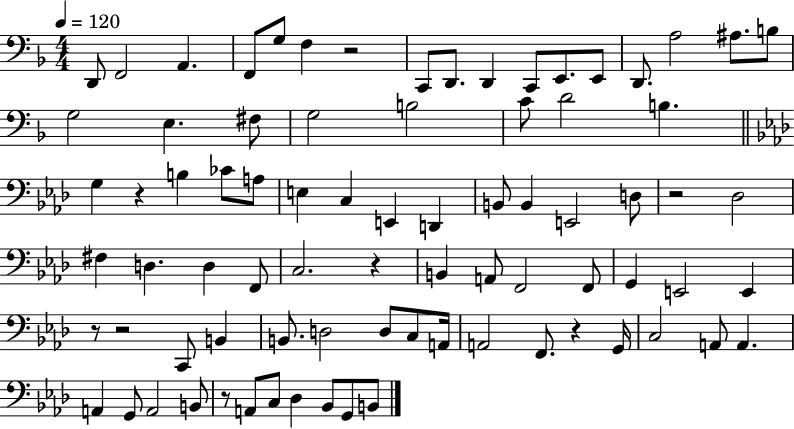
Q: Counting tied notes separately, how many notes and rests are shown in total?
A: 80